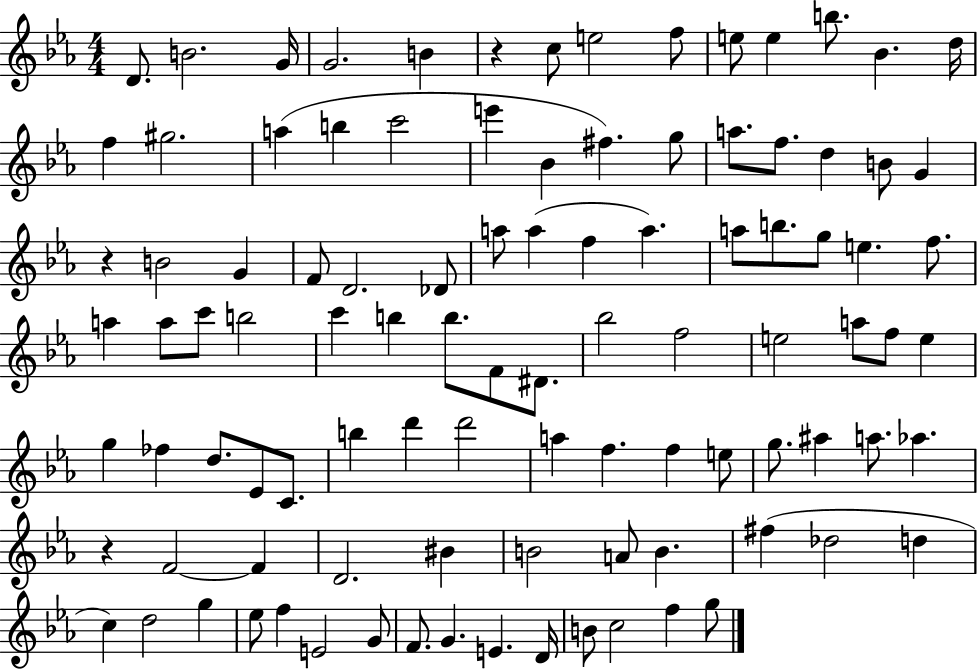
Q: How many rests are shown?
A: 3